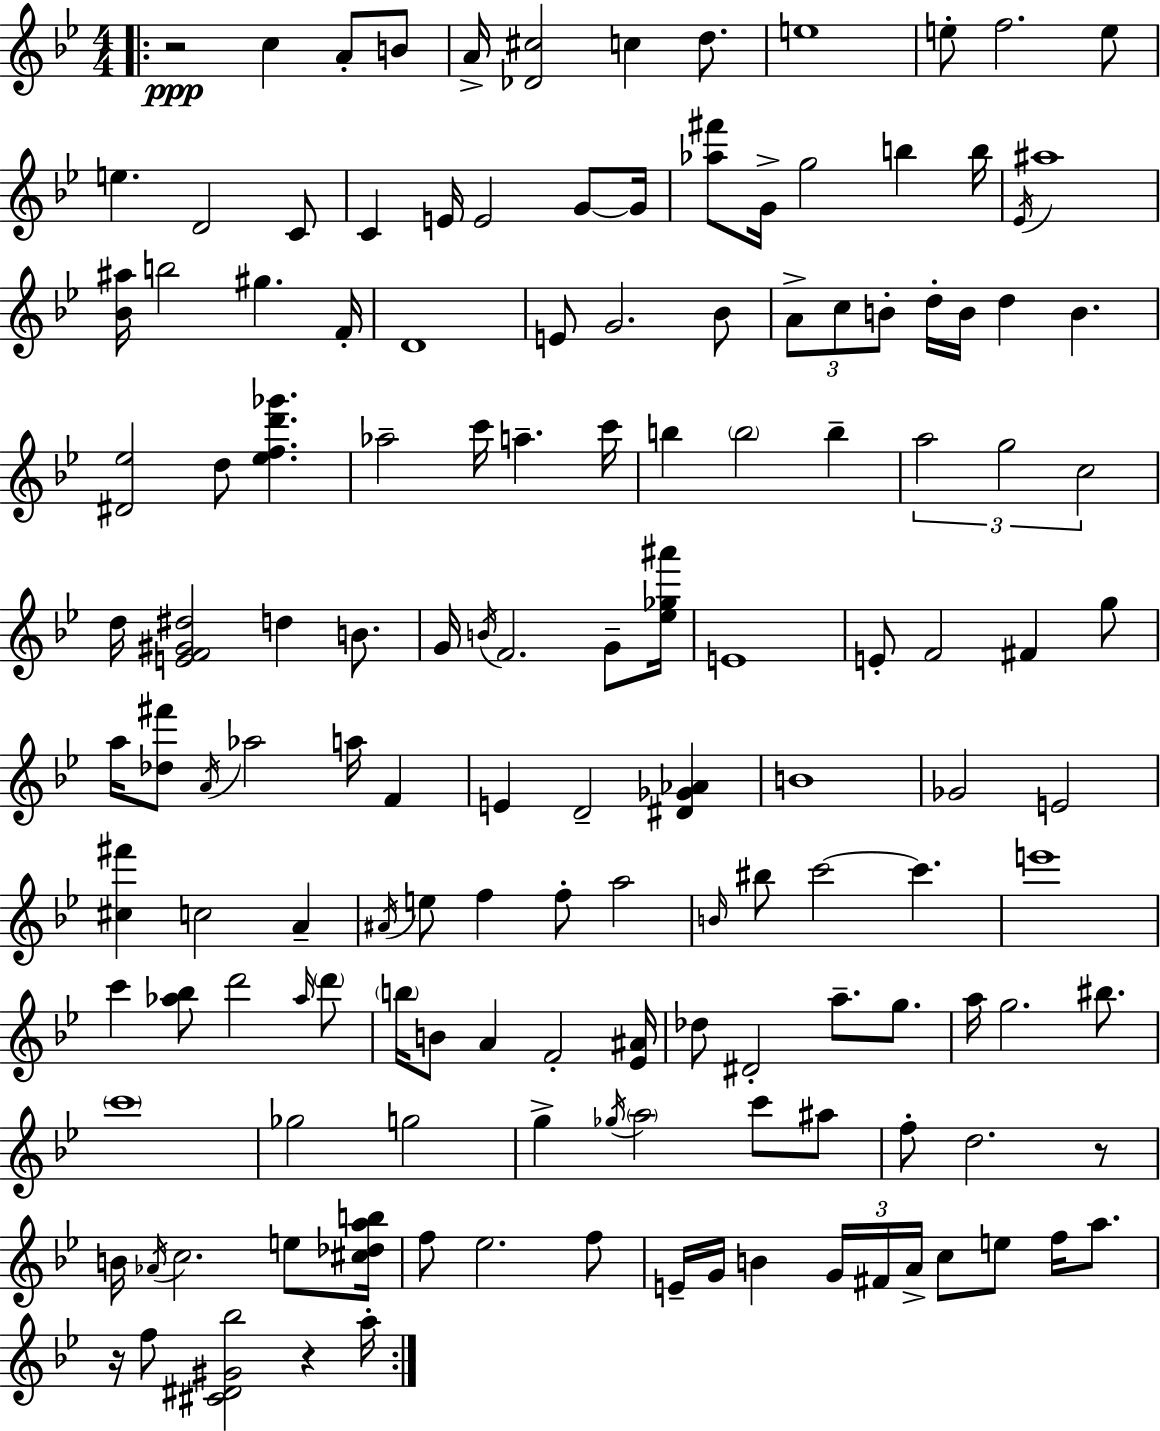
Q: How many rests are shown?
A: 4